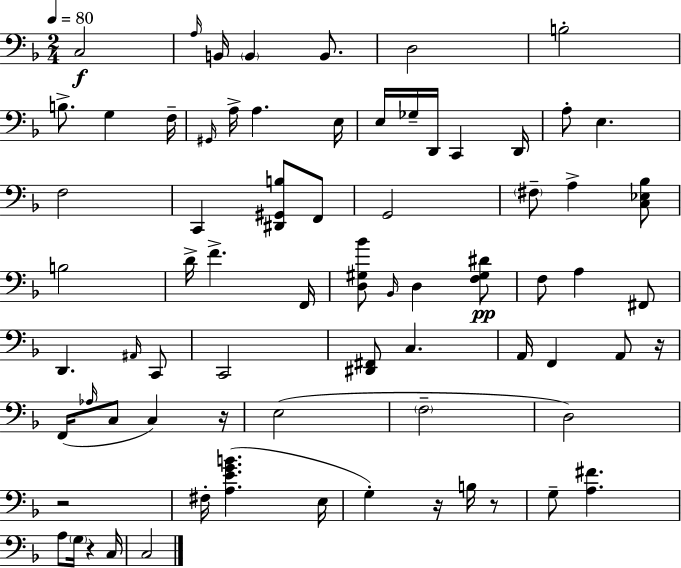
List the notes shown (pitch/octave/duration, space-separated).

C3/h {A3/s} B2/s B2/q B2/e. D3/h B3/h B3/e. G3/q F3/s {G#2/s} A3/s A3/q. E3/s E3/s Gb3/s D2/s C2/q D2/s A3/e E3/q. F3/h C2/q [D#2,G#2,B3]/e F2/e G2/h F#3/e A3/q [C3,Eb3,Bb3]/e B3/h D4/s F4/q. F2/s [D3,G#3,Bb4]/e {Bb2/s} D3/q [F3,G#3,D#4]/e F3/e A3/q F#2/e D2/q. {A#2/s} C2/e C2/h [D#2,F#2]/e C3/q. A2/s F2/q A2/e R/s F2/s {Ab3/s} C3/e C3/q R/s E3/h F3/h D3/h R/h F#3/s [A3,E4,G4,B4]/q. E3/s G3/q R/s B3/s R/e G3/e [A3,F#4]/q. A3/e G3/s R/q C3/s C3/h